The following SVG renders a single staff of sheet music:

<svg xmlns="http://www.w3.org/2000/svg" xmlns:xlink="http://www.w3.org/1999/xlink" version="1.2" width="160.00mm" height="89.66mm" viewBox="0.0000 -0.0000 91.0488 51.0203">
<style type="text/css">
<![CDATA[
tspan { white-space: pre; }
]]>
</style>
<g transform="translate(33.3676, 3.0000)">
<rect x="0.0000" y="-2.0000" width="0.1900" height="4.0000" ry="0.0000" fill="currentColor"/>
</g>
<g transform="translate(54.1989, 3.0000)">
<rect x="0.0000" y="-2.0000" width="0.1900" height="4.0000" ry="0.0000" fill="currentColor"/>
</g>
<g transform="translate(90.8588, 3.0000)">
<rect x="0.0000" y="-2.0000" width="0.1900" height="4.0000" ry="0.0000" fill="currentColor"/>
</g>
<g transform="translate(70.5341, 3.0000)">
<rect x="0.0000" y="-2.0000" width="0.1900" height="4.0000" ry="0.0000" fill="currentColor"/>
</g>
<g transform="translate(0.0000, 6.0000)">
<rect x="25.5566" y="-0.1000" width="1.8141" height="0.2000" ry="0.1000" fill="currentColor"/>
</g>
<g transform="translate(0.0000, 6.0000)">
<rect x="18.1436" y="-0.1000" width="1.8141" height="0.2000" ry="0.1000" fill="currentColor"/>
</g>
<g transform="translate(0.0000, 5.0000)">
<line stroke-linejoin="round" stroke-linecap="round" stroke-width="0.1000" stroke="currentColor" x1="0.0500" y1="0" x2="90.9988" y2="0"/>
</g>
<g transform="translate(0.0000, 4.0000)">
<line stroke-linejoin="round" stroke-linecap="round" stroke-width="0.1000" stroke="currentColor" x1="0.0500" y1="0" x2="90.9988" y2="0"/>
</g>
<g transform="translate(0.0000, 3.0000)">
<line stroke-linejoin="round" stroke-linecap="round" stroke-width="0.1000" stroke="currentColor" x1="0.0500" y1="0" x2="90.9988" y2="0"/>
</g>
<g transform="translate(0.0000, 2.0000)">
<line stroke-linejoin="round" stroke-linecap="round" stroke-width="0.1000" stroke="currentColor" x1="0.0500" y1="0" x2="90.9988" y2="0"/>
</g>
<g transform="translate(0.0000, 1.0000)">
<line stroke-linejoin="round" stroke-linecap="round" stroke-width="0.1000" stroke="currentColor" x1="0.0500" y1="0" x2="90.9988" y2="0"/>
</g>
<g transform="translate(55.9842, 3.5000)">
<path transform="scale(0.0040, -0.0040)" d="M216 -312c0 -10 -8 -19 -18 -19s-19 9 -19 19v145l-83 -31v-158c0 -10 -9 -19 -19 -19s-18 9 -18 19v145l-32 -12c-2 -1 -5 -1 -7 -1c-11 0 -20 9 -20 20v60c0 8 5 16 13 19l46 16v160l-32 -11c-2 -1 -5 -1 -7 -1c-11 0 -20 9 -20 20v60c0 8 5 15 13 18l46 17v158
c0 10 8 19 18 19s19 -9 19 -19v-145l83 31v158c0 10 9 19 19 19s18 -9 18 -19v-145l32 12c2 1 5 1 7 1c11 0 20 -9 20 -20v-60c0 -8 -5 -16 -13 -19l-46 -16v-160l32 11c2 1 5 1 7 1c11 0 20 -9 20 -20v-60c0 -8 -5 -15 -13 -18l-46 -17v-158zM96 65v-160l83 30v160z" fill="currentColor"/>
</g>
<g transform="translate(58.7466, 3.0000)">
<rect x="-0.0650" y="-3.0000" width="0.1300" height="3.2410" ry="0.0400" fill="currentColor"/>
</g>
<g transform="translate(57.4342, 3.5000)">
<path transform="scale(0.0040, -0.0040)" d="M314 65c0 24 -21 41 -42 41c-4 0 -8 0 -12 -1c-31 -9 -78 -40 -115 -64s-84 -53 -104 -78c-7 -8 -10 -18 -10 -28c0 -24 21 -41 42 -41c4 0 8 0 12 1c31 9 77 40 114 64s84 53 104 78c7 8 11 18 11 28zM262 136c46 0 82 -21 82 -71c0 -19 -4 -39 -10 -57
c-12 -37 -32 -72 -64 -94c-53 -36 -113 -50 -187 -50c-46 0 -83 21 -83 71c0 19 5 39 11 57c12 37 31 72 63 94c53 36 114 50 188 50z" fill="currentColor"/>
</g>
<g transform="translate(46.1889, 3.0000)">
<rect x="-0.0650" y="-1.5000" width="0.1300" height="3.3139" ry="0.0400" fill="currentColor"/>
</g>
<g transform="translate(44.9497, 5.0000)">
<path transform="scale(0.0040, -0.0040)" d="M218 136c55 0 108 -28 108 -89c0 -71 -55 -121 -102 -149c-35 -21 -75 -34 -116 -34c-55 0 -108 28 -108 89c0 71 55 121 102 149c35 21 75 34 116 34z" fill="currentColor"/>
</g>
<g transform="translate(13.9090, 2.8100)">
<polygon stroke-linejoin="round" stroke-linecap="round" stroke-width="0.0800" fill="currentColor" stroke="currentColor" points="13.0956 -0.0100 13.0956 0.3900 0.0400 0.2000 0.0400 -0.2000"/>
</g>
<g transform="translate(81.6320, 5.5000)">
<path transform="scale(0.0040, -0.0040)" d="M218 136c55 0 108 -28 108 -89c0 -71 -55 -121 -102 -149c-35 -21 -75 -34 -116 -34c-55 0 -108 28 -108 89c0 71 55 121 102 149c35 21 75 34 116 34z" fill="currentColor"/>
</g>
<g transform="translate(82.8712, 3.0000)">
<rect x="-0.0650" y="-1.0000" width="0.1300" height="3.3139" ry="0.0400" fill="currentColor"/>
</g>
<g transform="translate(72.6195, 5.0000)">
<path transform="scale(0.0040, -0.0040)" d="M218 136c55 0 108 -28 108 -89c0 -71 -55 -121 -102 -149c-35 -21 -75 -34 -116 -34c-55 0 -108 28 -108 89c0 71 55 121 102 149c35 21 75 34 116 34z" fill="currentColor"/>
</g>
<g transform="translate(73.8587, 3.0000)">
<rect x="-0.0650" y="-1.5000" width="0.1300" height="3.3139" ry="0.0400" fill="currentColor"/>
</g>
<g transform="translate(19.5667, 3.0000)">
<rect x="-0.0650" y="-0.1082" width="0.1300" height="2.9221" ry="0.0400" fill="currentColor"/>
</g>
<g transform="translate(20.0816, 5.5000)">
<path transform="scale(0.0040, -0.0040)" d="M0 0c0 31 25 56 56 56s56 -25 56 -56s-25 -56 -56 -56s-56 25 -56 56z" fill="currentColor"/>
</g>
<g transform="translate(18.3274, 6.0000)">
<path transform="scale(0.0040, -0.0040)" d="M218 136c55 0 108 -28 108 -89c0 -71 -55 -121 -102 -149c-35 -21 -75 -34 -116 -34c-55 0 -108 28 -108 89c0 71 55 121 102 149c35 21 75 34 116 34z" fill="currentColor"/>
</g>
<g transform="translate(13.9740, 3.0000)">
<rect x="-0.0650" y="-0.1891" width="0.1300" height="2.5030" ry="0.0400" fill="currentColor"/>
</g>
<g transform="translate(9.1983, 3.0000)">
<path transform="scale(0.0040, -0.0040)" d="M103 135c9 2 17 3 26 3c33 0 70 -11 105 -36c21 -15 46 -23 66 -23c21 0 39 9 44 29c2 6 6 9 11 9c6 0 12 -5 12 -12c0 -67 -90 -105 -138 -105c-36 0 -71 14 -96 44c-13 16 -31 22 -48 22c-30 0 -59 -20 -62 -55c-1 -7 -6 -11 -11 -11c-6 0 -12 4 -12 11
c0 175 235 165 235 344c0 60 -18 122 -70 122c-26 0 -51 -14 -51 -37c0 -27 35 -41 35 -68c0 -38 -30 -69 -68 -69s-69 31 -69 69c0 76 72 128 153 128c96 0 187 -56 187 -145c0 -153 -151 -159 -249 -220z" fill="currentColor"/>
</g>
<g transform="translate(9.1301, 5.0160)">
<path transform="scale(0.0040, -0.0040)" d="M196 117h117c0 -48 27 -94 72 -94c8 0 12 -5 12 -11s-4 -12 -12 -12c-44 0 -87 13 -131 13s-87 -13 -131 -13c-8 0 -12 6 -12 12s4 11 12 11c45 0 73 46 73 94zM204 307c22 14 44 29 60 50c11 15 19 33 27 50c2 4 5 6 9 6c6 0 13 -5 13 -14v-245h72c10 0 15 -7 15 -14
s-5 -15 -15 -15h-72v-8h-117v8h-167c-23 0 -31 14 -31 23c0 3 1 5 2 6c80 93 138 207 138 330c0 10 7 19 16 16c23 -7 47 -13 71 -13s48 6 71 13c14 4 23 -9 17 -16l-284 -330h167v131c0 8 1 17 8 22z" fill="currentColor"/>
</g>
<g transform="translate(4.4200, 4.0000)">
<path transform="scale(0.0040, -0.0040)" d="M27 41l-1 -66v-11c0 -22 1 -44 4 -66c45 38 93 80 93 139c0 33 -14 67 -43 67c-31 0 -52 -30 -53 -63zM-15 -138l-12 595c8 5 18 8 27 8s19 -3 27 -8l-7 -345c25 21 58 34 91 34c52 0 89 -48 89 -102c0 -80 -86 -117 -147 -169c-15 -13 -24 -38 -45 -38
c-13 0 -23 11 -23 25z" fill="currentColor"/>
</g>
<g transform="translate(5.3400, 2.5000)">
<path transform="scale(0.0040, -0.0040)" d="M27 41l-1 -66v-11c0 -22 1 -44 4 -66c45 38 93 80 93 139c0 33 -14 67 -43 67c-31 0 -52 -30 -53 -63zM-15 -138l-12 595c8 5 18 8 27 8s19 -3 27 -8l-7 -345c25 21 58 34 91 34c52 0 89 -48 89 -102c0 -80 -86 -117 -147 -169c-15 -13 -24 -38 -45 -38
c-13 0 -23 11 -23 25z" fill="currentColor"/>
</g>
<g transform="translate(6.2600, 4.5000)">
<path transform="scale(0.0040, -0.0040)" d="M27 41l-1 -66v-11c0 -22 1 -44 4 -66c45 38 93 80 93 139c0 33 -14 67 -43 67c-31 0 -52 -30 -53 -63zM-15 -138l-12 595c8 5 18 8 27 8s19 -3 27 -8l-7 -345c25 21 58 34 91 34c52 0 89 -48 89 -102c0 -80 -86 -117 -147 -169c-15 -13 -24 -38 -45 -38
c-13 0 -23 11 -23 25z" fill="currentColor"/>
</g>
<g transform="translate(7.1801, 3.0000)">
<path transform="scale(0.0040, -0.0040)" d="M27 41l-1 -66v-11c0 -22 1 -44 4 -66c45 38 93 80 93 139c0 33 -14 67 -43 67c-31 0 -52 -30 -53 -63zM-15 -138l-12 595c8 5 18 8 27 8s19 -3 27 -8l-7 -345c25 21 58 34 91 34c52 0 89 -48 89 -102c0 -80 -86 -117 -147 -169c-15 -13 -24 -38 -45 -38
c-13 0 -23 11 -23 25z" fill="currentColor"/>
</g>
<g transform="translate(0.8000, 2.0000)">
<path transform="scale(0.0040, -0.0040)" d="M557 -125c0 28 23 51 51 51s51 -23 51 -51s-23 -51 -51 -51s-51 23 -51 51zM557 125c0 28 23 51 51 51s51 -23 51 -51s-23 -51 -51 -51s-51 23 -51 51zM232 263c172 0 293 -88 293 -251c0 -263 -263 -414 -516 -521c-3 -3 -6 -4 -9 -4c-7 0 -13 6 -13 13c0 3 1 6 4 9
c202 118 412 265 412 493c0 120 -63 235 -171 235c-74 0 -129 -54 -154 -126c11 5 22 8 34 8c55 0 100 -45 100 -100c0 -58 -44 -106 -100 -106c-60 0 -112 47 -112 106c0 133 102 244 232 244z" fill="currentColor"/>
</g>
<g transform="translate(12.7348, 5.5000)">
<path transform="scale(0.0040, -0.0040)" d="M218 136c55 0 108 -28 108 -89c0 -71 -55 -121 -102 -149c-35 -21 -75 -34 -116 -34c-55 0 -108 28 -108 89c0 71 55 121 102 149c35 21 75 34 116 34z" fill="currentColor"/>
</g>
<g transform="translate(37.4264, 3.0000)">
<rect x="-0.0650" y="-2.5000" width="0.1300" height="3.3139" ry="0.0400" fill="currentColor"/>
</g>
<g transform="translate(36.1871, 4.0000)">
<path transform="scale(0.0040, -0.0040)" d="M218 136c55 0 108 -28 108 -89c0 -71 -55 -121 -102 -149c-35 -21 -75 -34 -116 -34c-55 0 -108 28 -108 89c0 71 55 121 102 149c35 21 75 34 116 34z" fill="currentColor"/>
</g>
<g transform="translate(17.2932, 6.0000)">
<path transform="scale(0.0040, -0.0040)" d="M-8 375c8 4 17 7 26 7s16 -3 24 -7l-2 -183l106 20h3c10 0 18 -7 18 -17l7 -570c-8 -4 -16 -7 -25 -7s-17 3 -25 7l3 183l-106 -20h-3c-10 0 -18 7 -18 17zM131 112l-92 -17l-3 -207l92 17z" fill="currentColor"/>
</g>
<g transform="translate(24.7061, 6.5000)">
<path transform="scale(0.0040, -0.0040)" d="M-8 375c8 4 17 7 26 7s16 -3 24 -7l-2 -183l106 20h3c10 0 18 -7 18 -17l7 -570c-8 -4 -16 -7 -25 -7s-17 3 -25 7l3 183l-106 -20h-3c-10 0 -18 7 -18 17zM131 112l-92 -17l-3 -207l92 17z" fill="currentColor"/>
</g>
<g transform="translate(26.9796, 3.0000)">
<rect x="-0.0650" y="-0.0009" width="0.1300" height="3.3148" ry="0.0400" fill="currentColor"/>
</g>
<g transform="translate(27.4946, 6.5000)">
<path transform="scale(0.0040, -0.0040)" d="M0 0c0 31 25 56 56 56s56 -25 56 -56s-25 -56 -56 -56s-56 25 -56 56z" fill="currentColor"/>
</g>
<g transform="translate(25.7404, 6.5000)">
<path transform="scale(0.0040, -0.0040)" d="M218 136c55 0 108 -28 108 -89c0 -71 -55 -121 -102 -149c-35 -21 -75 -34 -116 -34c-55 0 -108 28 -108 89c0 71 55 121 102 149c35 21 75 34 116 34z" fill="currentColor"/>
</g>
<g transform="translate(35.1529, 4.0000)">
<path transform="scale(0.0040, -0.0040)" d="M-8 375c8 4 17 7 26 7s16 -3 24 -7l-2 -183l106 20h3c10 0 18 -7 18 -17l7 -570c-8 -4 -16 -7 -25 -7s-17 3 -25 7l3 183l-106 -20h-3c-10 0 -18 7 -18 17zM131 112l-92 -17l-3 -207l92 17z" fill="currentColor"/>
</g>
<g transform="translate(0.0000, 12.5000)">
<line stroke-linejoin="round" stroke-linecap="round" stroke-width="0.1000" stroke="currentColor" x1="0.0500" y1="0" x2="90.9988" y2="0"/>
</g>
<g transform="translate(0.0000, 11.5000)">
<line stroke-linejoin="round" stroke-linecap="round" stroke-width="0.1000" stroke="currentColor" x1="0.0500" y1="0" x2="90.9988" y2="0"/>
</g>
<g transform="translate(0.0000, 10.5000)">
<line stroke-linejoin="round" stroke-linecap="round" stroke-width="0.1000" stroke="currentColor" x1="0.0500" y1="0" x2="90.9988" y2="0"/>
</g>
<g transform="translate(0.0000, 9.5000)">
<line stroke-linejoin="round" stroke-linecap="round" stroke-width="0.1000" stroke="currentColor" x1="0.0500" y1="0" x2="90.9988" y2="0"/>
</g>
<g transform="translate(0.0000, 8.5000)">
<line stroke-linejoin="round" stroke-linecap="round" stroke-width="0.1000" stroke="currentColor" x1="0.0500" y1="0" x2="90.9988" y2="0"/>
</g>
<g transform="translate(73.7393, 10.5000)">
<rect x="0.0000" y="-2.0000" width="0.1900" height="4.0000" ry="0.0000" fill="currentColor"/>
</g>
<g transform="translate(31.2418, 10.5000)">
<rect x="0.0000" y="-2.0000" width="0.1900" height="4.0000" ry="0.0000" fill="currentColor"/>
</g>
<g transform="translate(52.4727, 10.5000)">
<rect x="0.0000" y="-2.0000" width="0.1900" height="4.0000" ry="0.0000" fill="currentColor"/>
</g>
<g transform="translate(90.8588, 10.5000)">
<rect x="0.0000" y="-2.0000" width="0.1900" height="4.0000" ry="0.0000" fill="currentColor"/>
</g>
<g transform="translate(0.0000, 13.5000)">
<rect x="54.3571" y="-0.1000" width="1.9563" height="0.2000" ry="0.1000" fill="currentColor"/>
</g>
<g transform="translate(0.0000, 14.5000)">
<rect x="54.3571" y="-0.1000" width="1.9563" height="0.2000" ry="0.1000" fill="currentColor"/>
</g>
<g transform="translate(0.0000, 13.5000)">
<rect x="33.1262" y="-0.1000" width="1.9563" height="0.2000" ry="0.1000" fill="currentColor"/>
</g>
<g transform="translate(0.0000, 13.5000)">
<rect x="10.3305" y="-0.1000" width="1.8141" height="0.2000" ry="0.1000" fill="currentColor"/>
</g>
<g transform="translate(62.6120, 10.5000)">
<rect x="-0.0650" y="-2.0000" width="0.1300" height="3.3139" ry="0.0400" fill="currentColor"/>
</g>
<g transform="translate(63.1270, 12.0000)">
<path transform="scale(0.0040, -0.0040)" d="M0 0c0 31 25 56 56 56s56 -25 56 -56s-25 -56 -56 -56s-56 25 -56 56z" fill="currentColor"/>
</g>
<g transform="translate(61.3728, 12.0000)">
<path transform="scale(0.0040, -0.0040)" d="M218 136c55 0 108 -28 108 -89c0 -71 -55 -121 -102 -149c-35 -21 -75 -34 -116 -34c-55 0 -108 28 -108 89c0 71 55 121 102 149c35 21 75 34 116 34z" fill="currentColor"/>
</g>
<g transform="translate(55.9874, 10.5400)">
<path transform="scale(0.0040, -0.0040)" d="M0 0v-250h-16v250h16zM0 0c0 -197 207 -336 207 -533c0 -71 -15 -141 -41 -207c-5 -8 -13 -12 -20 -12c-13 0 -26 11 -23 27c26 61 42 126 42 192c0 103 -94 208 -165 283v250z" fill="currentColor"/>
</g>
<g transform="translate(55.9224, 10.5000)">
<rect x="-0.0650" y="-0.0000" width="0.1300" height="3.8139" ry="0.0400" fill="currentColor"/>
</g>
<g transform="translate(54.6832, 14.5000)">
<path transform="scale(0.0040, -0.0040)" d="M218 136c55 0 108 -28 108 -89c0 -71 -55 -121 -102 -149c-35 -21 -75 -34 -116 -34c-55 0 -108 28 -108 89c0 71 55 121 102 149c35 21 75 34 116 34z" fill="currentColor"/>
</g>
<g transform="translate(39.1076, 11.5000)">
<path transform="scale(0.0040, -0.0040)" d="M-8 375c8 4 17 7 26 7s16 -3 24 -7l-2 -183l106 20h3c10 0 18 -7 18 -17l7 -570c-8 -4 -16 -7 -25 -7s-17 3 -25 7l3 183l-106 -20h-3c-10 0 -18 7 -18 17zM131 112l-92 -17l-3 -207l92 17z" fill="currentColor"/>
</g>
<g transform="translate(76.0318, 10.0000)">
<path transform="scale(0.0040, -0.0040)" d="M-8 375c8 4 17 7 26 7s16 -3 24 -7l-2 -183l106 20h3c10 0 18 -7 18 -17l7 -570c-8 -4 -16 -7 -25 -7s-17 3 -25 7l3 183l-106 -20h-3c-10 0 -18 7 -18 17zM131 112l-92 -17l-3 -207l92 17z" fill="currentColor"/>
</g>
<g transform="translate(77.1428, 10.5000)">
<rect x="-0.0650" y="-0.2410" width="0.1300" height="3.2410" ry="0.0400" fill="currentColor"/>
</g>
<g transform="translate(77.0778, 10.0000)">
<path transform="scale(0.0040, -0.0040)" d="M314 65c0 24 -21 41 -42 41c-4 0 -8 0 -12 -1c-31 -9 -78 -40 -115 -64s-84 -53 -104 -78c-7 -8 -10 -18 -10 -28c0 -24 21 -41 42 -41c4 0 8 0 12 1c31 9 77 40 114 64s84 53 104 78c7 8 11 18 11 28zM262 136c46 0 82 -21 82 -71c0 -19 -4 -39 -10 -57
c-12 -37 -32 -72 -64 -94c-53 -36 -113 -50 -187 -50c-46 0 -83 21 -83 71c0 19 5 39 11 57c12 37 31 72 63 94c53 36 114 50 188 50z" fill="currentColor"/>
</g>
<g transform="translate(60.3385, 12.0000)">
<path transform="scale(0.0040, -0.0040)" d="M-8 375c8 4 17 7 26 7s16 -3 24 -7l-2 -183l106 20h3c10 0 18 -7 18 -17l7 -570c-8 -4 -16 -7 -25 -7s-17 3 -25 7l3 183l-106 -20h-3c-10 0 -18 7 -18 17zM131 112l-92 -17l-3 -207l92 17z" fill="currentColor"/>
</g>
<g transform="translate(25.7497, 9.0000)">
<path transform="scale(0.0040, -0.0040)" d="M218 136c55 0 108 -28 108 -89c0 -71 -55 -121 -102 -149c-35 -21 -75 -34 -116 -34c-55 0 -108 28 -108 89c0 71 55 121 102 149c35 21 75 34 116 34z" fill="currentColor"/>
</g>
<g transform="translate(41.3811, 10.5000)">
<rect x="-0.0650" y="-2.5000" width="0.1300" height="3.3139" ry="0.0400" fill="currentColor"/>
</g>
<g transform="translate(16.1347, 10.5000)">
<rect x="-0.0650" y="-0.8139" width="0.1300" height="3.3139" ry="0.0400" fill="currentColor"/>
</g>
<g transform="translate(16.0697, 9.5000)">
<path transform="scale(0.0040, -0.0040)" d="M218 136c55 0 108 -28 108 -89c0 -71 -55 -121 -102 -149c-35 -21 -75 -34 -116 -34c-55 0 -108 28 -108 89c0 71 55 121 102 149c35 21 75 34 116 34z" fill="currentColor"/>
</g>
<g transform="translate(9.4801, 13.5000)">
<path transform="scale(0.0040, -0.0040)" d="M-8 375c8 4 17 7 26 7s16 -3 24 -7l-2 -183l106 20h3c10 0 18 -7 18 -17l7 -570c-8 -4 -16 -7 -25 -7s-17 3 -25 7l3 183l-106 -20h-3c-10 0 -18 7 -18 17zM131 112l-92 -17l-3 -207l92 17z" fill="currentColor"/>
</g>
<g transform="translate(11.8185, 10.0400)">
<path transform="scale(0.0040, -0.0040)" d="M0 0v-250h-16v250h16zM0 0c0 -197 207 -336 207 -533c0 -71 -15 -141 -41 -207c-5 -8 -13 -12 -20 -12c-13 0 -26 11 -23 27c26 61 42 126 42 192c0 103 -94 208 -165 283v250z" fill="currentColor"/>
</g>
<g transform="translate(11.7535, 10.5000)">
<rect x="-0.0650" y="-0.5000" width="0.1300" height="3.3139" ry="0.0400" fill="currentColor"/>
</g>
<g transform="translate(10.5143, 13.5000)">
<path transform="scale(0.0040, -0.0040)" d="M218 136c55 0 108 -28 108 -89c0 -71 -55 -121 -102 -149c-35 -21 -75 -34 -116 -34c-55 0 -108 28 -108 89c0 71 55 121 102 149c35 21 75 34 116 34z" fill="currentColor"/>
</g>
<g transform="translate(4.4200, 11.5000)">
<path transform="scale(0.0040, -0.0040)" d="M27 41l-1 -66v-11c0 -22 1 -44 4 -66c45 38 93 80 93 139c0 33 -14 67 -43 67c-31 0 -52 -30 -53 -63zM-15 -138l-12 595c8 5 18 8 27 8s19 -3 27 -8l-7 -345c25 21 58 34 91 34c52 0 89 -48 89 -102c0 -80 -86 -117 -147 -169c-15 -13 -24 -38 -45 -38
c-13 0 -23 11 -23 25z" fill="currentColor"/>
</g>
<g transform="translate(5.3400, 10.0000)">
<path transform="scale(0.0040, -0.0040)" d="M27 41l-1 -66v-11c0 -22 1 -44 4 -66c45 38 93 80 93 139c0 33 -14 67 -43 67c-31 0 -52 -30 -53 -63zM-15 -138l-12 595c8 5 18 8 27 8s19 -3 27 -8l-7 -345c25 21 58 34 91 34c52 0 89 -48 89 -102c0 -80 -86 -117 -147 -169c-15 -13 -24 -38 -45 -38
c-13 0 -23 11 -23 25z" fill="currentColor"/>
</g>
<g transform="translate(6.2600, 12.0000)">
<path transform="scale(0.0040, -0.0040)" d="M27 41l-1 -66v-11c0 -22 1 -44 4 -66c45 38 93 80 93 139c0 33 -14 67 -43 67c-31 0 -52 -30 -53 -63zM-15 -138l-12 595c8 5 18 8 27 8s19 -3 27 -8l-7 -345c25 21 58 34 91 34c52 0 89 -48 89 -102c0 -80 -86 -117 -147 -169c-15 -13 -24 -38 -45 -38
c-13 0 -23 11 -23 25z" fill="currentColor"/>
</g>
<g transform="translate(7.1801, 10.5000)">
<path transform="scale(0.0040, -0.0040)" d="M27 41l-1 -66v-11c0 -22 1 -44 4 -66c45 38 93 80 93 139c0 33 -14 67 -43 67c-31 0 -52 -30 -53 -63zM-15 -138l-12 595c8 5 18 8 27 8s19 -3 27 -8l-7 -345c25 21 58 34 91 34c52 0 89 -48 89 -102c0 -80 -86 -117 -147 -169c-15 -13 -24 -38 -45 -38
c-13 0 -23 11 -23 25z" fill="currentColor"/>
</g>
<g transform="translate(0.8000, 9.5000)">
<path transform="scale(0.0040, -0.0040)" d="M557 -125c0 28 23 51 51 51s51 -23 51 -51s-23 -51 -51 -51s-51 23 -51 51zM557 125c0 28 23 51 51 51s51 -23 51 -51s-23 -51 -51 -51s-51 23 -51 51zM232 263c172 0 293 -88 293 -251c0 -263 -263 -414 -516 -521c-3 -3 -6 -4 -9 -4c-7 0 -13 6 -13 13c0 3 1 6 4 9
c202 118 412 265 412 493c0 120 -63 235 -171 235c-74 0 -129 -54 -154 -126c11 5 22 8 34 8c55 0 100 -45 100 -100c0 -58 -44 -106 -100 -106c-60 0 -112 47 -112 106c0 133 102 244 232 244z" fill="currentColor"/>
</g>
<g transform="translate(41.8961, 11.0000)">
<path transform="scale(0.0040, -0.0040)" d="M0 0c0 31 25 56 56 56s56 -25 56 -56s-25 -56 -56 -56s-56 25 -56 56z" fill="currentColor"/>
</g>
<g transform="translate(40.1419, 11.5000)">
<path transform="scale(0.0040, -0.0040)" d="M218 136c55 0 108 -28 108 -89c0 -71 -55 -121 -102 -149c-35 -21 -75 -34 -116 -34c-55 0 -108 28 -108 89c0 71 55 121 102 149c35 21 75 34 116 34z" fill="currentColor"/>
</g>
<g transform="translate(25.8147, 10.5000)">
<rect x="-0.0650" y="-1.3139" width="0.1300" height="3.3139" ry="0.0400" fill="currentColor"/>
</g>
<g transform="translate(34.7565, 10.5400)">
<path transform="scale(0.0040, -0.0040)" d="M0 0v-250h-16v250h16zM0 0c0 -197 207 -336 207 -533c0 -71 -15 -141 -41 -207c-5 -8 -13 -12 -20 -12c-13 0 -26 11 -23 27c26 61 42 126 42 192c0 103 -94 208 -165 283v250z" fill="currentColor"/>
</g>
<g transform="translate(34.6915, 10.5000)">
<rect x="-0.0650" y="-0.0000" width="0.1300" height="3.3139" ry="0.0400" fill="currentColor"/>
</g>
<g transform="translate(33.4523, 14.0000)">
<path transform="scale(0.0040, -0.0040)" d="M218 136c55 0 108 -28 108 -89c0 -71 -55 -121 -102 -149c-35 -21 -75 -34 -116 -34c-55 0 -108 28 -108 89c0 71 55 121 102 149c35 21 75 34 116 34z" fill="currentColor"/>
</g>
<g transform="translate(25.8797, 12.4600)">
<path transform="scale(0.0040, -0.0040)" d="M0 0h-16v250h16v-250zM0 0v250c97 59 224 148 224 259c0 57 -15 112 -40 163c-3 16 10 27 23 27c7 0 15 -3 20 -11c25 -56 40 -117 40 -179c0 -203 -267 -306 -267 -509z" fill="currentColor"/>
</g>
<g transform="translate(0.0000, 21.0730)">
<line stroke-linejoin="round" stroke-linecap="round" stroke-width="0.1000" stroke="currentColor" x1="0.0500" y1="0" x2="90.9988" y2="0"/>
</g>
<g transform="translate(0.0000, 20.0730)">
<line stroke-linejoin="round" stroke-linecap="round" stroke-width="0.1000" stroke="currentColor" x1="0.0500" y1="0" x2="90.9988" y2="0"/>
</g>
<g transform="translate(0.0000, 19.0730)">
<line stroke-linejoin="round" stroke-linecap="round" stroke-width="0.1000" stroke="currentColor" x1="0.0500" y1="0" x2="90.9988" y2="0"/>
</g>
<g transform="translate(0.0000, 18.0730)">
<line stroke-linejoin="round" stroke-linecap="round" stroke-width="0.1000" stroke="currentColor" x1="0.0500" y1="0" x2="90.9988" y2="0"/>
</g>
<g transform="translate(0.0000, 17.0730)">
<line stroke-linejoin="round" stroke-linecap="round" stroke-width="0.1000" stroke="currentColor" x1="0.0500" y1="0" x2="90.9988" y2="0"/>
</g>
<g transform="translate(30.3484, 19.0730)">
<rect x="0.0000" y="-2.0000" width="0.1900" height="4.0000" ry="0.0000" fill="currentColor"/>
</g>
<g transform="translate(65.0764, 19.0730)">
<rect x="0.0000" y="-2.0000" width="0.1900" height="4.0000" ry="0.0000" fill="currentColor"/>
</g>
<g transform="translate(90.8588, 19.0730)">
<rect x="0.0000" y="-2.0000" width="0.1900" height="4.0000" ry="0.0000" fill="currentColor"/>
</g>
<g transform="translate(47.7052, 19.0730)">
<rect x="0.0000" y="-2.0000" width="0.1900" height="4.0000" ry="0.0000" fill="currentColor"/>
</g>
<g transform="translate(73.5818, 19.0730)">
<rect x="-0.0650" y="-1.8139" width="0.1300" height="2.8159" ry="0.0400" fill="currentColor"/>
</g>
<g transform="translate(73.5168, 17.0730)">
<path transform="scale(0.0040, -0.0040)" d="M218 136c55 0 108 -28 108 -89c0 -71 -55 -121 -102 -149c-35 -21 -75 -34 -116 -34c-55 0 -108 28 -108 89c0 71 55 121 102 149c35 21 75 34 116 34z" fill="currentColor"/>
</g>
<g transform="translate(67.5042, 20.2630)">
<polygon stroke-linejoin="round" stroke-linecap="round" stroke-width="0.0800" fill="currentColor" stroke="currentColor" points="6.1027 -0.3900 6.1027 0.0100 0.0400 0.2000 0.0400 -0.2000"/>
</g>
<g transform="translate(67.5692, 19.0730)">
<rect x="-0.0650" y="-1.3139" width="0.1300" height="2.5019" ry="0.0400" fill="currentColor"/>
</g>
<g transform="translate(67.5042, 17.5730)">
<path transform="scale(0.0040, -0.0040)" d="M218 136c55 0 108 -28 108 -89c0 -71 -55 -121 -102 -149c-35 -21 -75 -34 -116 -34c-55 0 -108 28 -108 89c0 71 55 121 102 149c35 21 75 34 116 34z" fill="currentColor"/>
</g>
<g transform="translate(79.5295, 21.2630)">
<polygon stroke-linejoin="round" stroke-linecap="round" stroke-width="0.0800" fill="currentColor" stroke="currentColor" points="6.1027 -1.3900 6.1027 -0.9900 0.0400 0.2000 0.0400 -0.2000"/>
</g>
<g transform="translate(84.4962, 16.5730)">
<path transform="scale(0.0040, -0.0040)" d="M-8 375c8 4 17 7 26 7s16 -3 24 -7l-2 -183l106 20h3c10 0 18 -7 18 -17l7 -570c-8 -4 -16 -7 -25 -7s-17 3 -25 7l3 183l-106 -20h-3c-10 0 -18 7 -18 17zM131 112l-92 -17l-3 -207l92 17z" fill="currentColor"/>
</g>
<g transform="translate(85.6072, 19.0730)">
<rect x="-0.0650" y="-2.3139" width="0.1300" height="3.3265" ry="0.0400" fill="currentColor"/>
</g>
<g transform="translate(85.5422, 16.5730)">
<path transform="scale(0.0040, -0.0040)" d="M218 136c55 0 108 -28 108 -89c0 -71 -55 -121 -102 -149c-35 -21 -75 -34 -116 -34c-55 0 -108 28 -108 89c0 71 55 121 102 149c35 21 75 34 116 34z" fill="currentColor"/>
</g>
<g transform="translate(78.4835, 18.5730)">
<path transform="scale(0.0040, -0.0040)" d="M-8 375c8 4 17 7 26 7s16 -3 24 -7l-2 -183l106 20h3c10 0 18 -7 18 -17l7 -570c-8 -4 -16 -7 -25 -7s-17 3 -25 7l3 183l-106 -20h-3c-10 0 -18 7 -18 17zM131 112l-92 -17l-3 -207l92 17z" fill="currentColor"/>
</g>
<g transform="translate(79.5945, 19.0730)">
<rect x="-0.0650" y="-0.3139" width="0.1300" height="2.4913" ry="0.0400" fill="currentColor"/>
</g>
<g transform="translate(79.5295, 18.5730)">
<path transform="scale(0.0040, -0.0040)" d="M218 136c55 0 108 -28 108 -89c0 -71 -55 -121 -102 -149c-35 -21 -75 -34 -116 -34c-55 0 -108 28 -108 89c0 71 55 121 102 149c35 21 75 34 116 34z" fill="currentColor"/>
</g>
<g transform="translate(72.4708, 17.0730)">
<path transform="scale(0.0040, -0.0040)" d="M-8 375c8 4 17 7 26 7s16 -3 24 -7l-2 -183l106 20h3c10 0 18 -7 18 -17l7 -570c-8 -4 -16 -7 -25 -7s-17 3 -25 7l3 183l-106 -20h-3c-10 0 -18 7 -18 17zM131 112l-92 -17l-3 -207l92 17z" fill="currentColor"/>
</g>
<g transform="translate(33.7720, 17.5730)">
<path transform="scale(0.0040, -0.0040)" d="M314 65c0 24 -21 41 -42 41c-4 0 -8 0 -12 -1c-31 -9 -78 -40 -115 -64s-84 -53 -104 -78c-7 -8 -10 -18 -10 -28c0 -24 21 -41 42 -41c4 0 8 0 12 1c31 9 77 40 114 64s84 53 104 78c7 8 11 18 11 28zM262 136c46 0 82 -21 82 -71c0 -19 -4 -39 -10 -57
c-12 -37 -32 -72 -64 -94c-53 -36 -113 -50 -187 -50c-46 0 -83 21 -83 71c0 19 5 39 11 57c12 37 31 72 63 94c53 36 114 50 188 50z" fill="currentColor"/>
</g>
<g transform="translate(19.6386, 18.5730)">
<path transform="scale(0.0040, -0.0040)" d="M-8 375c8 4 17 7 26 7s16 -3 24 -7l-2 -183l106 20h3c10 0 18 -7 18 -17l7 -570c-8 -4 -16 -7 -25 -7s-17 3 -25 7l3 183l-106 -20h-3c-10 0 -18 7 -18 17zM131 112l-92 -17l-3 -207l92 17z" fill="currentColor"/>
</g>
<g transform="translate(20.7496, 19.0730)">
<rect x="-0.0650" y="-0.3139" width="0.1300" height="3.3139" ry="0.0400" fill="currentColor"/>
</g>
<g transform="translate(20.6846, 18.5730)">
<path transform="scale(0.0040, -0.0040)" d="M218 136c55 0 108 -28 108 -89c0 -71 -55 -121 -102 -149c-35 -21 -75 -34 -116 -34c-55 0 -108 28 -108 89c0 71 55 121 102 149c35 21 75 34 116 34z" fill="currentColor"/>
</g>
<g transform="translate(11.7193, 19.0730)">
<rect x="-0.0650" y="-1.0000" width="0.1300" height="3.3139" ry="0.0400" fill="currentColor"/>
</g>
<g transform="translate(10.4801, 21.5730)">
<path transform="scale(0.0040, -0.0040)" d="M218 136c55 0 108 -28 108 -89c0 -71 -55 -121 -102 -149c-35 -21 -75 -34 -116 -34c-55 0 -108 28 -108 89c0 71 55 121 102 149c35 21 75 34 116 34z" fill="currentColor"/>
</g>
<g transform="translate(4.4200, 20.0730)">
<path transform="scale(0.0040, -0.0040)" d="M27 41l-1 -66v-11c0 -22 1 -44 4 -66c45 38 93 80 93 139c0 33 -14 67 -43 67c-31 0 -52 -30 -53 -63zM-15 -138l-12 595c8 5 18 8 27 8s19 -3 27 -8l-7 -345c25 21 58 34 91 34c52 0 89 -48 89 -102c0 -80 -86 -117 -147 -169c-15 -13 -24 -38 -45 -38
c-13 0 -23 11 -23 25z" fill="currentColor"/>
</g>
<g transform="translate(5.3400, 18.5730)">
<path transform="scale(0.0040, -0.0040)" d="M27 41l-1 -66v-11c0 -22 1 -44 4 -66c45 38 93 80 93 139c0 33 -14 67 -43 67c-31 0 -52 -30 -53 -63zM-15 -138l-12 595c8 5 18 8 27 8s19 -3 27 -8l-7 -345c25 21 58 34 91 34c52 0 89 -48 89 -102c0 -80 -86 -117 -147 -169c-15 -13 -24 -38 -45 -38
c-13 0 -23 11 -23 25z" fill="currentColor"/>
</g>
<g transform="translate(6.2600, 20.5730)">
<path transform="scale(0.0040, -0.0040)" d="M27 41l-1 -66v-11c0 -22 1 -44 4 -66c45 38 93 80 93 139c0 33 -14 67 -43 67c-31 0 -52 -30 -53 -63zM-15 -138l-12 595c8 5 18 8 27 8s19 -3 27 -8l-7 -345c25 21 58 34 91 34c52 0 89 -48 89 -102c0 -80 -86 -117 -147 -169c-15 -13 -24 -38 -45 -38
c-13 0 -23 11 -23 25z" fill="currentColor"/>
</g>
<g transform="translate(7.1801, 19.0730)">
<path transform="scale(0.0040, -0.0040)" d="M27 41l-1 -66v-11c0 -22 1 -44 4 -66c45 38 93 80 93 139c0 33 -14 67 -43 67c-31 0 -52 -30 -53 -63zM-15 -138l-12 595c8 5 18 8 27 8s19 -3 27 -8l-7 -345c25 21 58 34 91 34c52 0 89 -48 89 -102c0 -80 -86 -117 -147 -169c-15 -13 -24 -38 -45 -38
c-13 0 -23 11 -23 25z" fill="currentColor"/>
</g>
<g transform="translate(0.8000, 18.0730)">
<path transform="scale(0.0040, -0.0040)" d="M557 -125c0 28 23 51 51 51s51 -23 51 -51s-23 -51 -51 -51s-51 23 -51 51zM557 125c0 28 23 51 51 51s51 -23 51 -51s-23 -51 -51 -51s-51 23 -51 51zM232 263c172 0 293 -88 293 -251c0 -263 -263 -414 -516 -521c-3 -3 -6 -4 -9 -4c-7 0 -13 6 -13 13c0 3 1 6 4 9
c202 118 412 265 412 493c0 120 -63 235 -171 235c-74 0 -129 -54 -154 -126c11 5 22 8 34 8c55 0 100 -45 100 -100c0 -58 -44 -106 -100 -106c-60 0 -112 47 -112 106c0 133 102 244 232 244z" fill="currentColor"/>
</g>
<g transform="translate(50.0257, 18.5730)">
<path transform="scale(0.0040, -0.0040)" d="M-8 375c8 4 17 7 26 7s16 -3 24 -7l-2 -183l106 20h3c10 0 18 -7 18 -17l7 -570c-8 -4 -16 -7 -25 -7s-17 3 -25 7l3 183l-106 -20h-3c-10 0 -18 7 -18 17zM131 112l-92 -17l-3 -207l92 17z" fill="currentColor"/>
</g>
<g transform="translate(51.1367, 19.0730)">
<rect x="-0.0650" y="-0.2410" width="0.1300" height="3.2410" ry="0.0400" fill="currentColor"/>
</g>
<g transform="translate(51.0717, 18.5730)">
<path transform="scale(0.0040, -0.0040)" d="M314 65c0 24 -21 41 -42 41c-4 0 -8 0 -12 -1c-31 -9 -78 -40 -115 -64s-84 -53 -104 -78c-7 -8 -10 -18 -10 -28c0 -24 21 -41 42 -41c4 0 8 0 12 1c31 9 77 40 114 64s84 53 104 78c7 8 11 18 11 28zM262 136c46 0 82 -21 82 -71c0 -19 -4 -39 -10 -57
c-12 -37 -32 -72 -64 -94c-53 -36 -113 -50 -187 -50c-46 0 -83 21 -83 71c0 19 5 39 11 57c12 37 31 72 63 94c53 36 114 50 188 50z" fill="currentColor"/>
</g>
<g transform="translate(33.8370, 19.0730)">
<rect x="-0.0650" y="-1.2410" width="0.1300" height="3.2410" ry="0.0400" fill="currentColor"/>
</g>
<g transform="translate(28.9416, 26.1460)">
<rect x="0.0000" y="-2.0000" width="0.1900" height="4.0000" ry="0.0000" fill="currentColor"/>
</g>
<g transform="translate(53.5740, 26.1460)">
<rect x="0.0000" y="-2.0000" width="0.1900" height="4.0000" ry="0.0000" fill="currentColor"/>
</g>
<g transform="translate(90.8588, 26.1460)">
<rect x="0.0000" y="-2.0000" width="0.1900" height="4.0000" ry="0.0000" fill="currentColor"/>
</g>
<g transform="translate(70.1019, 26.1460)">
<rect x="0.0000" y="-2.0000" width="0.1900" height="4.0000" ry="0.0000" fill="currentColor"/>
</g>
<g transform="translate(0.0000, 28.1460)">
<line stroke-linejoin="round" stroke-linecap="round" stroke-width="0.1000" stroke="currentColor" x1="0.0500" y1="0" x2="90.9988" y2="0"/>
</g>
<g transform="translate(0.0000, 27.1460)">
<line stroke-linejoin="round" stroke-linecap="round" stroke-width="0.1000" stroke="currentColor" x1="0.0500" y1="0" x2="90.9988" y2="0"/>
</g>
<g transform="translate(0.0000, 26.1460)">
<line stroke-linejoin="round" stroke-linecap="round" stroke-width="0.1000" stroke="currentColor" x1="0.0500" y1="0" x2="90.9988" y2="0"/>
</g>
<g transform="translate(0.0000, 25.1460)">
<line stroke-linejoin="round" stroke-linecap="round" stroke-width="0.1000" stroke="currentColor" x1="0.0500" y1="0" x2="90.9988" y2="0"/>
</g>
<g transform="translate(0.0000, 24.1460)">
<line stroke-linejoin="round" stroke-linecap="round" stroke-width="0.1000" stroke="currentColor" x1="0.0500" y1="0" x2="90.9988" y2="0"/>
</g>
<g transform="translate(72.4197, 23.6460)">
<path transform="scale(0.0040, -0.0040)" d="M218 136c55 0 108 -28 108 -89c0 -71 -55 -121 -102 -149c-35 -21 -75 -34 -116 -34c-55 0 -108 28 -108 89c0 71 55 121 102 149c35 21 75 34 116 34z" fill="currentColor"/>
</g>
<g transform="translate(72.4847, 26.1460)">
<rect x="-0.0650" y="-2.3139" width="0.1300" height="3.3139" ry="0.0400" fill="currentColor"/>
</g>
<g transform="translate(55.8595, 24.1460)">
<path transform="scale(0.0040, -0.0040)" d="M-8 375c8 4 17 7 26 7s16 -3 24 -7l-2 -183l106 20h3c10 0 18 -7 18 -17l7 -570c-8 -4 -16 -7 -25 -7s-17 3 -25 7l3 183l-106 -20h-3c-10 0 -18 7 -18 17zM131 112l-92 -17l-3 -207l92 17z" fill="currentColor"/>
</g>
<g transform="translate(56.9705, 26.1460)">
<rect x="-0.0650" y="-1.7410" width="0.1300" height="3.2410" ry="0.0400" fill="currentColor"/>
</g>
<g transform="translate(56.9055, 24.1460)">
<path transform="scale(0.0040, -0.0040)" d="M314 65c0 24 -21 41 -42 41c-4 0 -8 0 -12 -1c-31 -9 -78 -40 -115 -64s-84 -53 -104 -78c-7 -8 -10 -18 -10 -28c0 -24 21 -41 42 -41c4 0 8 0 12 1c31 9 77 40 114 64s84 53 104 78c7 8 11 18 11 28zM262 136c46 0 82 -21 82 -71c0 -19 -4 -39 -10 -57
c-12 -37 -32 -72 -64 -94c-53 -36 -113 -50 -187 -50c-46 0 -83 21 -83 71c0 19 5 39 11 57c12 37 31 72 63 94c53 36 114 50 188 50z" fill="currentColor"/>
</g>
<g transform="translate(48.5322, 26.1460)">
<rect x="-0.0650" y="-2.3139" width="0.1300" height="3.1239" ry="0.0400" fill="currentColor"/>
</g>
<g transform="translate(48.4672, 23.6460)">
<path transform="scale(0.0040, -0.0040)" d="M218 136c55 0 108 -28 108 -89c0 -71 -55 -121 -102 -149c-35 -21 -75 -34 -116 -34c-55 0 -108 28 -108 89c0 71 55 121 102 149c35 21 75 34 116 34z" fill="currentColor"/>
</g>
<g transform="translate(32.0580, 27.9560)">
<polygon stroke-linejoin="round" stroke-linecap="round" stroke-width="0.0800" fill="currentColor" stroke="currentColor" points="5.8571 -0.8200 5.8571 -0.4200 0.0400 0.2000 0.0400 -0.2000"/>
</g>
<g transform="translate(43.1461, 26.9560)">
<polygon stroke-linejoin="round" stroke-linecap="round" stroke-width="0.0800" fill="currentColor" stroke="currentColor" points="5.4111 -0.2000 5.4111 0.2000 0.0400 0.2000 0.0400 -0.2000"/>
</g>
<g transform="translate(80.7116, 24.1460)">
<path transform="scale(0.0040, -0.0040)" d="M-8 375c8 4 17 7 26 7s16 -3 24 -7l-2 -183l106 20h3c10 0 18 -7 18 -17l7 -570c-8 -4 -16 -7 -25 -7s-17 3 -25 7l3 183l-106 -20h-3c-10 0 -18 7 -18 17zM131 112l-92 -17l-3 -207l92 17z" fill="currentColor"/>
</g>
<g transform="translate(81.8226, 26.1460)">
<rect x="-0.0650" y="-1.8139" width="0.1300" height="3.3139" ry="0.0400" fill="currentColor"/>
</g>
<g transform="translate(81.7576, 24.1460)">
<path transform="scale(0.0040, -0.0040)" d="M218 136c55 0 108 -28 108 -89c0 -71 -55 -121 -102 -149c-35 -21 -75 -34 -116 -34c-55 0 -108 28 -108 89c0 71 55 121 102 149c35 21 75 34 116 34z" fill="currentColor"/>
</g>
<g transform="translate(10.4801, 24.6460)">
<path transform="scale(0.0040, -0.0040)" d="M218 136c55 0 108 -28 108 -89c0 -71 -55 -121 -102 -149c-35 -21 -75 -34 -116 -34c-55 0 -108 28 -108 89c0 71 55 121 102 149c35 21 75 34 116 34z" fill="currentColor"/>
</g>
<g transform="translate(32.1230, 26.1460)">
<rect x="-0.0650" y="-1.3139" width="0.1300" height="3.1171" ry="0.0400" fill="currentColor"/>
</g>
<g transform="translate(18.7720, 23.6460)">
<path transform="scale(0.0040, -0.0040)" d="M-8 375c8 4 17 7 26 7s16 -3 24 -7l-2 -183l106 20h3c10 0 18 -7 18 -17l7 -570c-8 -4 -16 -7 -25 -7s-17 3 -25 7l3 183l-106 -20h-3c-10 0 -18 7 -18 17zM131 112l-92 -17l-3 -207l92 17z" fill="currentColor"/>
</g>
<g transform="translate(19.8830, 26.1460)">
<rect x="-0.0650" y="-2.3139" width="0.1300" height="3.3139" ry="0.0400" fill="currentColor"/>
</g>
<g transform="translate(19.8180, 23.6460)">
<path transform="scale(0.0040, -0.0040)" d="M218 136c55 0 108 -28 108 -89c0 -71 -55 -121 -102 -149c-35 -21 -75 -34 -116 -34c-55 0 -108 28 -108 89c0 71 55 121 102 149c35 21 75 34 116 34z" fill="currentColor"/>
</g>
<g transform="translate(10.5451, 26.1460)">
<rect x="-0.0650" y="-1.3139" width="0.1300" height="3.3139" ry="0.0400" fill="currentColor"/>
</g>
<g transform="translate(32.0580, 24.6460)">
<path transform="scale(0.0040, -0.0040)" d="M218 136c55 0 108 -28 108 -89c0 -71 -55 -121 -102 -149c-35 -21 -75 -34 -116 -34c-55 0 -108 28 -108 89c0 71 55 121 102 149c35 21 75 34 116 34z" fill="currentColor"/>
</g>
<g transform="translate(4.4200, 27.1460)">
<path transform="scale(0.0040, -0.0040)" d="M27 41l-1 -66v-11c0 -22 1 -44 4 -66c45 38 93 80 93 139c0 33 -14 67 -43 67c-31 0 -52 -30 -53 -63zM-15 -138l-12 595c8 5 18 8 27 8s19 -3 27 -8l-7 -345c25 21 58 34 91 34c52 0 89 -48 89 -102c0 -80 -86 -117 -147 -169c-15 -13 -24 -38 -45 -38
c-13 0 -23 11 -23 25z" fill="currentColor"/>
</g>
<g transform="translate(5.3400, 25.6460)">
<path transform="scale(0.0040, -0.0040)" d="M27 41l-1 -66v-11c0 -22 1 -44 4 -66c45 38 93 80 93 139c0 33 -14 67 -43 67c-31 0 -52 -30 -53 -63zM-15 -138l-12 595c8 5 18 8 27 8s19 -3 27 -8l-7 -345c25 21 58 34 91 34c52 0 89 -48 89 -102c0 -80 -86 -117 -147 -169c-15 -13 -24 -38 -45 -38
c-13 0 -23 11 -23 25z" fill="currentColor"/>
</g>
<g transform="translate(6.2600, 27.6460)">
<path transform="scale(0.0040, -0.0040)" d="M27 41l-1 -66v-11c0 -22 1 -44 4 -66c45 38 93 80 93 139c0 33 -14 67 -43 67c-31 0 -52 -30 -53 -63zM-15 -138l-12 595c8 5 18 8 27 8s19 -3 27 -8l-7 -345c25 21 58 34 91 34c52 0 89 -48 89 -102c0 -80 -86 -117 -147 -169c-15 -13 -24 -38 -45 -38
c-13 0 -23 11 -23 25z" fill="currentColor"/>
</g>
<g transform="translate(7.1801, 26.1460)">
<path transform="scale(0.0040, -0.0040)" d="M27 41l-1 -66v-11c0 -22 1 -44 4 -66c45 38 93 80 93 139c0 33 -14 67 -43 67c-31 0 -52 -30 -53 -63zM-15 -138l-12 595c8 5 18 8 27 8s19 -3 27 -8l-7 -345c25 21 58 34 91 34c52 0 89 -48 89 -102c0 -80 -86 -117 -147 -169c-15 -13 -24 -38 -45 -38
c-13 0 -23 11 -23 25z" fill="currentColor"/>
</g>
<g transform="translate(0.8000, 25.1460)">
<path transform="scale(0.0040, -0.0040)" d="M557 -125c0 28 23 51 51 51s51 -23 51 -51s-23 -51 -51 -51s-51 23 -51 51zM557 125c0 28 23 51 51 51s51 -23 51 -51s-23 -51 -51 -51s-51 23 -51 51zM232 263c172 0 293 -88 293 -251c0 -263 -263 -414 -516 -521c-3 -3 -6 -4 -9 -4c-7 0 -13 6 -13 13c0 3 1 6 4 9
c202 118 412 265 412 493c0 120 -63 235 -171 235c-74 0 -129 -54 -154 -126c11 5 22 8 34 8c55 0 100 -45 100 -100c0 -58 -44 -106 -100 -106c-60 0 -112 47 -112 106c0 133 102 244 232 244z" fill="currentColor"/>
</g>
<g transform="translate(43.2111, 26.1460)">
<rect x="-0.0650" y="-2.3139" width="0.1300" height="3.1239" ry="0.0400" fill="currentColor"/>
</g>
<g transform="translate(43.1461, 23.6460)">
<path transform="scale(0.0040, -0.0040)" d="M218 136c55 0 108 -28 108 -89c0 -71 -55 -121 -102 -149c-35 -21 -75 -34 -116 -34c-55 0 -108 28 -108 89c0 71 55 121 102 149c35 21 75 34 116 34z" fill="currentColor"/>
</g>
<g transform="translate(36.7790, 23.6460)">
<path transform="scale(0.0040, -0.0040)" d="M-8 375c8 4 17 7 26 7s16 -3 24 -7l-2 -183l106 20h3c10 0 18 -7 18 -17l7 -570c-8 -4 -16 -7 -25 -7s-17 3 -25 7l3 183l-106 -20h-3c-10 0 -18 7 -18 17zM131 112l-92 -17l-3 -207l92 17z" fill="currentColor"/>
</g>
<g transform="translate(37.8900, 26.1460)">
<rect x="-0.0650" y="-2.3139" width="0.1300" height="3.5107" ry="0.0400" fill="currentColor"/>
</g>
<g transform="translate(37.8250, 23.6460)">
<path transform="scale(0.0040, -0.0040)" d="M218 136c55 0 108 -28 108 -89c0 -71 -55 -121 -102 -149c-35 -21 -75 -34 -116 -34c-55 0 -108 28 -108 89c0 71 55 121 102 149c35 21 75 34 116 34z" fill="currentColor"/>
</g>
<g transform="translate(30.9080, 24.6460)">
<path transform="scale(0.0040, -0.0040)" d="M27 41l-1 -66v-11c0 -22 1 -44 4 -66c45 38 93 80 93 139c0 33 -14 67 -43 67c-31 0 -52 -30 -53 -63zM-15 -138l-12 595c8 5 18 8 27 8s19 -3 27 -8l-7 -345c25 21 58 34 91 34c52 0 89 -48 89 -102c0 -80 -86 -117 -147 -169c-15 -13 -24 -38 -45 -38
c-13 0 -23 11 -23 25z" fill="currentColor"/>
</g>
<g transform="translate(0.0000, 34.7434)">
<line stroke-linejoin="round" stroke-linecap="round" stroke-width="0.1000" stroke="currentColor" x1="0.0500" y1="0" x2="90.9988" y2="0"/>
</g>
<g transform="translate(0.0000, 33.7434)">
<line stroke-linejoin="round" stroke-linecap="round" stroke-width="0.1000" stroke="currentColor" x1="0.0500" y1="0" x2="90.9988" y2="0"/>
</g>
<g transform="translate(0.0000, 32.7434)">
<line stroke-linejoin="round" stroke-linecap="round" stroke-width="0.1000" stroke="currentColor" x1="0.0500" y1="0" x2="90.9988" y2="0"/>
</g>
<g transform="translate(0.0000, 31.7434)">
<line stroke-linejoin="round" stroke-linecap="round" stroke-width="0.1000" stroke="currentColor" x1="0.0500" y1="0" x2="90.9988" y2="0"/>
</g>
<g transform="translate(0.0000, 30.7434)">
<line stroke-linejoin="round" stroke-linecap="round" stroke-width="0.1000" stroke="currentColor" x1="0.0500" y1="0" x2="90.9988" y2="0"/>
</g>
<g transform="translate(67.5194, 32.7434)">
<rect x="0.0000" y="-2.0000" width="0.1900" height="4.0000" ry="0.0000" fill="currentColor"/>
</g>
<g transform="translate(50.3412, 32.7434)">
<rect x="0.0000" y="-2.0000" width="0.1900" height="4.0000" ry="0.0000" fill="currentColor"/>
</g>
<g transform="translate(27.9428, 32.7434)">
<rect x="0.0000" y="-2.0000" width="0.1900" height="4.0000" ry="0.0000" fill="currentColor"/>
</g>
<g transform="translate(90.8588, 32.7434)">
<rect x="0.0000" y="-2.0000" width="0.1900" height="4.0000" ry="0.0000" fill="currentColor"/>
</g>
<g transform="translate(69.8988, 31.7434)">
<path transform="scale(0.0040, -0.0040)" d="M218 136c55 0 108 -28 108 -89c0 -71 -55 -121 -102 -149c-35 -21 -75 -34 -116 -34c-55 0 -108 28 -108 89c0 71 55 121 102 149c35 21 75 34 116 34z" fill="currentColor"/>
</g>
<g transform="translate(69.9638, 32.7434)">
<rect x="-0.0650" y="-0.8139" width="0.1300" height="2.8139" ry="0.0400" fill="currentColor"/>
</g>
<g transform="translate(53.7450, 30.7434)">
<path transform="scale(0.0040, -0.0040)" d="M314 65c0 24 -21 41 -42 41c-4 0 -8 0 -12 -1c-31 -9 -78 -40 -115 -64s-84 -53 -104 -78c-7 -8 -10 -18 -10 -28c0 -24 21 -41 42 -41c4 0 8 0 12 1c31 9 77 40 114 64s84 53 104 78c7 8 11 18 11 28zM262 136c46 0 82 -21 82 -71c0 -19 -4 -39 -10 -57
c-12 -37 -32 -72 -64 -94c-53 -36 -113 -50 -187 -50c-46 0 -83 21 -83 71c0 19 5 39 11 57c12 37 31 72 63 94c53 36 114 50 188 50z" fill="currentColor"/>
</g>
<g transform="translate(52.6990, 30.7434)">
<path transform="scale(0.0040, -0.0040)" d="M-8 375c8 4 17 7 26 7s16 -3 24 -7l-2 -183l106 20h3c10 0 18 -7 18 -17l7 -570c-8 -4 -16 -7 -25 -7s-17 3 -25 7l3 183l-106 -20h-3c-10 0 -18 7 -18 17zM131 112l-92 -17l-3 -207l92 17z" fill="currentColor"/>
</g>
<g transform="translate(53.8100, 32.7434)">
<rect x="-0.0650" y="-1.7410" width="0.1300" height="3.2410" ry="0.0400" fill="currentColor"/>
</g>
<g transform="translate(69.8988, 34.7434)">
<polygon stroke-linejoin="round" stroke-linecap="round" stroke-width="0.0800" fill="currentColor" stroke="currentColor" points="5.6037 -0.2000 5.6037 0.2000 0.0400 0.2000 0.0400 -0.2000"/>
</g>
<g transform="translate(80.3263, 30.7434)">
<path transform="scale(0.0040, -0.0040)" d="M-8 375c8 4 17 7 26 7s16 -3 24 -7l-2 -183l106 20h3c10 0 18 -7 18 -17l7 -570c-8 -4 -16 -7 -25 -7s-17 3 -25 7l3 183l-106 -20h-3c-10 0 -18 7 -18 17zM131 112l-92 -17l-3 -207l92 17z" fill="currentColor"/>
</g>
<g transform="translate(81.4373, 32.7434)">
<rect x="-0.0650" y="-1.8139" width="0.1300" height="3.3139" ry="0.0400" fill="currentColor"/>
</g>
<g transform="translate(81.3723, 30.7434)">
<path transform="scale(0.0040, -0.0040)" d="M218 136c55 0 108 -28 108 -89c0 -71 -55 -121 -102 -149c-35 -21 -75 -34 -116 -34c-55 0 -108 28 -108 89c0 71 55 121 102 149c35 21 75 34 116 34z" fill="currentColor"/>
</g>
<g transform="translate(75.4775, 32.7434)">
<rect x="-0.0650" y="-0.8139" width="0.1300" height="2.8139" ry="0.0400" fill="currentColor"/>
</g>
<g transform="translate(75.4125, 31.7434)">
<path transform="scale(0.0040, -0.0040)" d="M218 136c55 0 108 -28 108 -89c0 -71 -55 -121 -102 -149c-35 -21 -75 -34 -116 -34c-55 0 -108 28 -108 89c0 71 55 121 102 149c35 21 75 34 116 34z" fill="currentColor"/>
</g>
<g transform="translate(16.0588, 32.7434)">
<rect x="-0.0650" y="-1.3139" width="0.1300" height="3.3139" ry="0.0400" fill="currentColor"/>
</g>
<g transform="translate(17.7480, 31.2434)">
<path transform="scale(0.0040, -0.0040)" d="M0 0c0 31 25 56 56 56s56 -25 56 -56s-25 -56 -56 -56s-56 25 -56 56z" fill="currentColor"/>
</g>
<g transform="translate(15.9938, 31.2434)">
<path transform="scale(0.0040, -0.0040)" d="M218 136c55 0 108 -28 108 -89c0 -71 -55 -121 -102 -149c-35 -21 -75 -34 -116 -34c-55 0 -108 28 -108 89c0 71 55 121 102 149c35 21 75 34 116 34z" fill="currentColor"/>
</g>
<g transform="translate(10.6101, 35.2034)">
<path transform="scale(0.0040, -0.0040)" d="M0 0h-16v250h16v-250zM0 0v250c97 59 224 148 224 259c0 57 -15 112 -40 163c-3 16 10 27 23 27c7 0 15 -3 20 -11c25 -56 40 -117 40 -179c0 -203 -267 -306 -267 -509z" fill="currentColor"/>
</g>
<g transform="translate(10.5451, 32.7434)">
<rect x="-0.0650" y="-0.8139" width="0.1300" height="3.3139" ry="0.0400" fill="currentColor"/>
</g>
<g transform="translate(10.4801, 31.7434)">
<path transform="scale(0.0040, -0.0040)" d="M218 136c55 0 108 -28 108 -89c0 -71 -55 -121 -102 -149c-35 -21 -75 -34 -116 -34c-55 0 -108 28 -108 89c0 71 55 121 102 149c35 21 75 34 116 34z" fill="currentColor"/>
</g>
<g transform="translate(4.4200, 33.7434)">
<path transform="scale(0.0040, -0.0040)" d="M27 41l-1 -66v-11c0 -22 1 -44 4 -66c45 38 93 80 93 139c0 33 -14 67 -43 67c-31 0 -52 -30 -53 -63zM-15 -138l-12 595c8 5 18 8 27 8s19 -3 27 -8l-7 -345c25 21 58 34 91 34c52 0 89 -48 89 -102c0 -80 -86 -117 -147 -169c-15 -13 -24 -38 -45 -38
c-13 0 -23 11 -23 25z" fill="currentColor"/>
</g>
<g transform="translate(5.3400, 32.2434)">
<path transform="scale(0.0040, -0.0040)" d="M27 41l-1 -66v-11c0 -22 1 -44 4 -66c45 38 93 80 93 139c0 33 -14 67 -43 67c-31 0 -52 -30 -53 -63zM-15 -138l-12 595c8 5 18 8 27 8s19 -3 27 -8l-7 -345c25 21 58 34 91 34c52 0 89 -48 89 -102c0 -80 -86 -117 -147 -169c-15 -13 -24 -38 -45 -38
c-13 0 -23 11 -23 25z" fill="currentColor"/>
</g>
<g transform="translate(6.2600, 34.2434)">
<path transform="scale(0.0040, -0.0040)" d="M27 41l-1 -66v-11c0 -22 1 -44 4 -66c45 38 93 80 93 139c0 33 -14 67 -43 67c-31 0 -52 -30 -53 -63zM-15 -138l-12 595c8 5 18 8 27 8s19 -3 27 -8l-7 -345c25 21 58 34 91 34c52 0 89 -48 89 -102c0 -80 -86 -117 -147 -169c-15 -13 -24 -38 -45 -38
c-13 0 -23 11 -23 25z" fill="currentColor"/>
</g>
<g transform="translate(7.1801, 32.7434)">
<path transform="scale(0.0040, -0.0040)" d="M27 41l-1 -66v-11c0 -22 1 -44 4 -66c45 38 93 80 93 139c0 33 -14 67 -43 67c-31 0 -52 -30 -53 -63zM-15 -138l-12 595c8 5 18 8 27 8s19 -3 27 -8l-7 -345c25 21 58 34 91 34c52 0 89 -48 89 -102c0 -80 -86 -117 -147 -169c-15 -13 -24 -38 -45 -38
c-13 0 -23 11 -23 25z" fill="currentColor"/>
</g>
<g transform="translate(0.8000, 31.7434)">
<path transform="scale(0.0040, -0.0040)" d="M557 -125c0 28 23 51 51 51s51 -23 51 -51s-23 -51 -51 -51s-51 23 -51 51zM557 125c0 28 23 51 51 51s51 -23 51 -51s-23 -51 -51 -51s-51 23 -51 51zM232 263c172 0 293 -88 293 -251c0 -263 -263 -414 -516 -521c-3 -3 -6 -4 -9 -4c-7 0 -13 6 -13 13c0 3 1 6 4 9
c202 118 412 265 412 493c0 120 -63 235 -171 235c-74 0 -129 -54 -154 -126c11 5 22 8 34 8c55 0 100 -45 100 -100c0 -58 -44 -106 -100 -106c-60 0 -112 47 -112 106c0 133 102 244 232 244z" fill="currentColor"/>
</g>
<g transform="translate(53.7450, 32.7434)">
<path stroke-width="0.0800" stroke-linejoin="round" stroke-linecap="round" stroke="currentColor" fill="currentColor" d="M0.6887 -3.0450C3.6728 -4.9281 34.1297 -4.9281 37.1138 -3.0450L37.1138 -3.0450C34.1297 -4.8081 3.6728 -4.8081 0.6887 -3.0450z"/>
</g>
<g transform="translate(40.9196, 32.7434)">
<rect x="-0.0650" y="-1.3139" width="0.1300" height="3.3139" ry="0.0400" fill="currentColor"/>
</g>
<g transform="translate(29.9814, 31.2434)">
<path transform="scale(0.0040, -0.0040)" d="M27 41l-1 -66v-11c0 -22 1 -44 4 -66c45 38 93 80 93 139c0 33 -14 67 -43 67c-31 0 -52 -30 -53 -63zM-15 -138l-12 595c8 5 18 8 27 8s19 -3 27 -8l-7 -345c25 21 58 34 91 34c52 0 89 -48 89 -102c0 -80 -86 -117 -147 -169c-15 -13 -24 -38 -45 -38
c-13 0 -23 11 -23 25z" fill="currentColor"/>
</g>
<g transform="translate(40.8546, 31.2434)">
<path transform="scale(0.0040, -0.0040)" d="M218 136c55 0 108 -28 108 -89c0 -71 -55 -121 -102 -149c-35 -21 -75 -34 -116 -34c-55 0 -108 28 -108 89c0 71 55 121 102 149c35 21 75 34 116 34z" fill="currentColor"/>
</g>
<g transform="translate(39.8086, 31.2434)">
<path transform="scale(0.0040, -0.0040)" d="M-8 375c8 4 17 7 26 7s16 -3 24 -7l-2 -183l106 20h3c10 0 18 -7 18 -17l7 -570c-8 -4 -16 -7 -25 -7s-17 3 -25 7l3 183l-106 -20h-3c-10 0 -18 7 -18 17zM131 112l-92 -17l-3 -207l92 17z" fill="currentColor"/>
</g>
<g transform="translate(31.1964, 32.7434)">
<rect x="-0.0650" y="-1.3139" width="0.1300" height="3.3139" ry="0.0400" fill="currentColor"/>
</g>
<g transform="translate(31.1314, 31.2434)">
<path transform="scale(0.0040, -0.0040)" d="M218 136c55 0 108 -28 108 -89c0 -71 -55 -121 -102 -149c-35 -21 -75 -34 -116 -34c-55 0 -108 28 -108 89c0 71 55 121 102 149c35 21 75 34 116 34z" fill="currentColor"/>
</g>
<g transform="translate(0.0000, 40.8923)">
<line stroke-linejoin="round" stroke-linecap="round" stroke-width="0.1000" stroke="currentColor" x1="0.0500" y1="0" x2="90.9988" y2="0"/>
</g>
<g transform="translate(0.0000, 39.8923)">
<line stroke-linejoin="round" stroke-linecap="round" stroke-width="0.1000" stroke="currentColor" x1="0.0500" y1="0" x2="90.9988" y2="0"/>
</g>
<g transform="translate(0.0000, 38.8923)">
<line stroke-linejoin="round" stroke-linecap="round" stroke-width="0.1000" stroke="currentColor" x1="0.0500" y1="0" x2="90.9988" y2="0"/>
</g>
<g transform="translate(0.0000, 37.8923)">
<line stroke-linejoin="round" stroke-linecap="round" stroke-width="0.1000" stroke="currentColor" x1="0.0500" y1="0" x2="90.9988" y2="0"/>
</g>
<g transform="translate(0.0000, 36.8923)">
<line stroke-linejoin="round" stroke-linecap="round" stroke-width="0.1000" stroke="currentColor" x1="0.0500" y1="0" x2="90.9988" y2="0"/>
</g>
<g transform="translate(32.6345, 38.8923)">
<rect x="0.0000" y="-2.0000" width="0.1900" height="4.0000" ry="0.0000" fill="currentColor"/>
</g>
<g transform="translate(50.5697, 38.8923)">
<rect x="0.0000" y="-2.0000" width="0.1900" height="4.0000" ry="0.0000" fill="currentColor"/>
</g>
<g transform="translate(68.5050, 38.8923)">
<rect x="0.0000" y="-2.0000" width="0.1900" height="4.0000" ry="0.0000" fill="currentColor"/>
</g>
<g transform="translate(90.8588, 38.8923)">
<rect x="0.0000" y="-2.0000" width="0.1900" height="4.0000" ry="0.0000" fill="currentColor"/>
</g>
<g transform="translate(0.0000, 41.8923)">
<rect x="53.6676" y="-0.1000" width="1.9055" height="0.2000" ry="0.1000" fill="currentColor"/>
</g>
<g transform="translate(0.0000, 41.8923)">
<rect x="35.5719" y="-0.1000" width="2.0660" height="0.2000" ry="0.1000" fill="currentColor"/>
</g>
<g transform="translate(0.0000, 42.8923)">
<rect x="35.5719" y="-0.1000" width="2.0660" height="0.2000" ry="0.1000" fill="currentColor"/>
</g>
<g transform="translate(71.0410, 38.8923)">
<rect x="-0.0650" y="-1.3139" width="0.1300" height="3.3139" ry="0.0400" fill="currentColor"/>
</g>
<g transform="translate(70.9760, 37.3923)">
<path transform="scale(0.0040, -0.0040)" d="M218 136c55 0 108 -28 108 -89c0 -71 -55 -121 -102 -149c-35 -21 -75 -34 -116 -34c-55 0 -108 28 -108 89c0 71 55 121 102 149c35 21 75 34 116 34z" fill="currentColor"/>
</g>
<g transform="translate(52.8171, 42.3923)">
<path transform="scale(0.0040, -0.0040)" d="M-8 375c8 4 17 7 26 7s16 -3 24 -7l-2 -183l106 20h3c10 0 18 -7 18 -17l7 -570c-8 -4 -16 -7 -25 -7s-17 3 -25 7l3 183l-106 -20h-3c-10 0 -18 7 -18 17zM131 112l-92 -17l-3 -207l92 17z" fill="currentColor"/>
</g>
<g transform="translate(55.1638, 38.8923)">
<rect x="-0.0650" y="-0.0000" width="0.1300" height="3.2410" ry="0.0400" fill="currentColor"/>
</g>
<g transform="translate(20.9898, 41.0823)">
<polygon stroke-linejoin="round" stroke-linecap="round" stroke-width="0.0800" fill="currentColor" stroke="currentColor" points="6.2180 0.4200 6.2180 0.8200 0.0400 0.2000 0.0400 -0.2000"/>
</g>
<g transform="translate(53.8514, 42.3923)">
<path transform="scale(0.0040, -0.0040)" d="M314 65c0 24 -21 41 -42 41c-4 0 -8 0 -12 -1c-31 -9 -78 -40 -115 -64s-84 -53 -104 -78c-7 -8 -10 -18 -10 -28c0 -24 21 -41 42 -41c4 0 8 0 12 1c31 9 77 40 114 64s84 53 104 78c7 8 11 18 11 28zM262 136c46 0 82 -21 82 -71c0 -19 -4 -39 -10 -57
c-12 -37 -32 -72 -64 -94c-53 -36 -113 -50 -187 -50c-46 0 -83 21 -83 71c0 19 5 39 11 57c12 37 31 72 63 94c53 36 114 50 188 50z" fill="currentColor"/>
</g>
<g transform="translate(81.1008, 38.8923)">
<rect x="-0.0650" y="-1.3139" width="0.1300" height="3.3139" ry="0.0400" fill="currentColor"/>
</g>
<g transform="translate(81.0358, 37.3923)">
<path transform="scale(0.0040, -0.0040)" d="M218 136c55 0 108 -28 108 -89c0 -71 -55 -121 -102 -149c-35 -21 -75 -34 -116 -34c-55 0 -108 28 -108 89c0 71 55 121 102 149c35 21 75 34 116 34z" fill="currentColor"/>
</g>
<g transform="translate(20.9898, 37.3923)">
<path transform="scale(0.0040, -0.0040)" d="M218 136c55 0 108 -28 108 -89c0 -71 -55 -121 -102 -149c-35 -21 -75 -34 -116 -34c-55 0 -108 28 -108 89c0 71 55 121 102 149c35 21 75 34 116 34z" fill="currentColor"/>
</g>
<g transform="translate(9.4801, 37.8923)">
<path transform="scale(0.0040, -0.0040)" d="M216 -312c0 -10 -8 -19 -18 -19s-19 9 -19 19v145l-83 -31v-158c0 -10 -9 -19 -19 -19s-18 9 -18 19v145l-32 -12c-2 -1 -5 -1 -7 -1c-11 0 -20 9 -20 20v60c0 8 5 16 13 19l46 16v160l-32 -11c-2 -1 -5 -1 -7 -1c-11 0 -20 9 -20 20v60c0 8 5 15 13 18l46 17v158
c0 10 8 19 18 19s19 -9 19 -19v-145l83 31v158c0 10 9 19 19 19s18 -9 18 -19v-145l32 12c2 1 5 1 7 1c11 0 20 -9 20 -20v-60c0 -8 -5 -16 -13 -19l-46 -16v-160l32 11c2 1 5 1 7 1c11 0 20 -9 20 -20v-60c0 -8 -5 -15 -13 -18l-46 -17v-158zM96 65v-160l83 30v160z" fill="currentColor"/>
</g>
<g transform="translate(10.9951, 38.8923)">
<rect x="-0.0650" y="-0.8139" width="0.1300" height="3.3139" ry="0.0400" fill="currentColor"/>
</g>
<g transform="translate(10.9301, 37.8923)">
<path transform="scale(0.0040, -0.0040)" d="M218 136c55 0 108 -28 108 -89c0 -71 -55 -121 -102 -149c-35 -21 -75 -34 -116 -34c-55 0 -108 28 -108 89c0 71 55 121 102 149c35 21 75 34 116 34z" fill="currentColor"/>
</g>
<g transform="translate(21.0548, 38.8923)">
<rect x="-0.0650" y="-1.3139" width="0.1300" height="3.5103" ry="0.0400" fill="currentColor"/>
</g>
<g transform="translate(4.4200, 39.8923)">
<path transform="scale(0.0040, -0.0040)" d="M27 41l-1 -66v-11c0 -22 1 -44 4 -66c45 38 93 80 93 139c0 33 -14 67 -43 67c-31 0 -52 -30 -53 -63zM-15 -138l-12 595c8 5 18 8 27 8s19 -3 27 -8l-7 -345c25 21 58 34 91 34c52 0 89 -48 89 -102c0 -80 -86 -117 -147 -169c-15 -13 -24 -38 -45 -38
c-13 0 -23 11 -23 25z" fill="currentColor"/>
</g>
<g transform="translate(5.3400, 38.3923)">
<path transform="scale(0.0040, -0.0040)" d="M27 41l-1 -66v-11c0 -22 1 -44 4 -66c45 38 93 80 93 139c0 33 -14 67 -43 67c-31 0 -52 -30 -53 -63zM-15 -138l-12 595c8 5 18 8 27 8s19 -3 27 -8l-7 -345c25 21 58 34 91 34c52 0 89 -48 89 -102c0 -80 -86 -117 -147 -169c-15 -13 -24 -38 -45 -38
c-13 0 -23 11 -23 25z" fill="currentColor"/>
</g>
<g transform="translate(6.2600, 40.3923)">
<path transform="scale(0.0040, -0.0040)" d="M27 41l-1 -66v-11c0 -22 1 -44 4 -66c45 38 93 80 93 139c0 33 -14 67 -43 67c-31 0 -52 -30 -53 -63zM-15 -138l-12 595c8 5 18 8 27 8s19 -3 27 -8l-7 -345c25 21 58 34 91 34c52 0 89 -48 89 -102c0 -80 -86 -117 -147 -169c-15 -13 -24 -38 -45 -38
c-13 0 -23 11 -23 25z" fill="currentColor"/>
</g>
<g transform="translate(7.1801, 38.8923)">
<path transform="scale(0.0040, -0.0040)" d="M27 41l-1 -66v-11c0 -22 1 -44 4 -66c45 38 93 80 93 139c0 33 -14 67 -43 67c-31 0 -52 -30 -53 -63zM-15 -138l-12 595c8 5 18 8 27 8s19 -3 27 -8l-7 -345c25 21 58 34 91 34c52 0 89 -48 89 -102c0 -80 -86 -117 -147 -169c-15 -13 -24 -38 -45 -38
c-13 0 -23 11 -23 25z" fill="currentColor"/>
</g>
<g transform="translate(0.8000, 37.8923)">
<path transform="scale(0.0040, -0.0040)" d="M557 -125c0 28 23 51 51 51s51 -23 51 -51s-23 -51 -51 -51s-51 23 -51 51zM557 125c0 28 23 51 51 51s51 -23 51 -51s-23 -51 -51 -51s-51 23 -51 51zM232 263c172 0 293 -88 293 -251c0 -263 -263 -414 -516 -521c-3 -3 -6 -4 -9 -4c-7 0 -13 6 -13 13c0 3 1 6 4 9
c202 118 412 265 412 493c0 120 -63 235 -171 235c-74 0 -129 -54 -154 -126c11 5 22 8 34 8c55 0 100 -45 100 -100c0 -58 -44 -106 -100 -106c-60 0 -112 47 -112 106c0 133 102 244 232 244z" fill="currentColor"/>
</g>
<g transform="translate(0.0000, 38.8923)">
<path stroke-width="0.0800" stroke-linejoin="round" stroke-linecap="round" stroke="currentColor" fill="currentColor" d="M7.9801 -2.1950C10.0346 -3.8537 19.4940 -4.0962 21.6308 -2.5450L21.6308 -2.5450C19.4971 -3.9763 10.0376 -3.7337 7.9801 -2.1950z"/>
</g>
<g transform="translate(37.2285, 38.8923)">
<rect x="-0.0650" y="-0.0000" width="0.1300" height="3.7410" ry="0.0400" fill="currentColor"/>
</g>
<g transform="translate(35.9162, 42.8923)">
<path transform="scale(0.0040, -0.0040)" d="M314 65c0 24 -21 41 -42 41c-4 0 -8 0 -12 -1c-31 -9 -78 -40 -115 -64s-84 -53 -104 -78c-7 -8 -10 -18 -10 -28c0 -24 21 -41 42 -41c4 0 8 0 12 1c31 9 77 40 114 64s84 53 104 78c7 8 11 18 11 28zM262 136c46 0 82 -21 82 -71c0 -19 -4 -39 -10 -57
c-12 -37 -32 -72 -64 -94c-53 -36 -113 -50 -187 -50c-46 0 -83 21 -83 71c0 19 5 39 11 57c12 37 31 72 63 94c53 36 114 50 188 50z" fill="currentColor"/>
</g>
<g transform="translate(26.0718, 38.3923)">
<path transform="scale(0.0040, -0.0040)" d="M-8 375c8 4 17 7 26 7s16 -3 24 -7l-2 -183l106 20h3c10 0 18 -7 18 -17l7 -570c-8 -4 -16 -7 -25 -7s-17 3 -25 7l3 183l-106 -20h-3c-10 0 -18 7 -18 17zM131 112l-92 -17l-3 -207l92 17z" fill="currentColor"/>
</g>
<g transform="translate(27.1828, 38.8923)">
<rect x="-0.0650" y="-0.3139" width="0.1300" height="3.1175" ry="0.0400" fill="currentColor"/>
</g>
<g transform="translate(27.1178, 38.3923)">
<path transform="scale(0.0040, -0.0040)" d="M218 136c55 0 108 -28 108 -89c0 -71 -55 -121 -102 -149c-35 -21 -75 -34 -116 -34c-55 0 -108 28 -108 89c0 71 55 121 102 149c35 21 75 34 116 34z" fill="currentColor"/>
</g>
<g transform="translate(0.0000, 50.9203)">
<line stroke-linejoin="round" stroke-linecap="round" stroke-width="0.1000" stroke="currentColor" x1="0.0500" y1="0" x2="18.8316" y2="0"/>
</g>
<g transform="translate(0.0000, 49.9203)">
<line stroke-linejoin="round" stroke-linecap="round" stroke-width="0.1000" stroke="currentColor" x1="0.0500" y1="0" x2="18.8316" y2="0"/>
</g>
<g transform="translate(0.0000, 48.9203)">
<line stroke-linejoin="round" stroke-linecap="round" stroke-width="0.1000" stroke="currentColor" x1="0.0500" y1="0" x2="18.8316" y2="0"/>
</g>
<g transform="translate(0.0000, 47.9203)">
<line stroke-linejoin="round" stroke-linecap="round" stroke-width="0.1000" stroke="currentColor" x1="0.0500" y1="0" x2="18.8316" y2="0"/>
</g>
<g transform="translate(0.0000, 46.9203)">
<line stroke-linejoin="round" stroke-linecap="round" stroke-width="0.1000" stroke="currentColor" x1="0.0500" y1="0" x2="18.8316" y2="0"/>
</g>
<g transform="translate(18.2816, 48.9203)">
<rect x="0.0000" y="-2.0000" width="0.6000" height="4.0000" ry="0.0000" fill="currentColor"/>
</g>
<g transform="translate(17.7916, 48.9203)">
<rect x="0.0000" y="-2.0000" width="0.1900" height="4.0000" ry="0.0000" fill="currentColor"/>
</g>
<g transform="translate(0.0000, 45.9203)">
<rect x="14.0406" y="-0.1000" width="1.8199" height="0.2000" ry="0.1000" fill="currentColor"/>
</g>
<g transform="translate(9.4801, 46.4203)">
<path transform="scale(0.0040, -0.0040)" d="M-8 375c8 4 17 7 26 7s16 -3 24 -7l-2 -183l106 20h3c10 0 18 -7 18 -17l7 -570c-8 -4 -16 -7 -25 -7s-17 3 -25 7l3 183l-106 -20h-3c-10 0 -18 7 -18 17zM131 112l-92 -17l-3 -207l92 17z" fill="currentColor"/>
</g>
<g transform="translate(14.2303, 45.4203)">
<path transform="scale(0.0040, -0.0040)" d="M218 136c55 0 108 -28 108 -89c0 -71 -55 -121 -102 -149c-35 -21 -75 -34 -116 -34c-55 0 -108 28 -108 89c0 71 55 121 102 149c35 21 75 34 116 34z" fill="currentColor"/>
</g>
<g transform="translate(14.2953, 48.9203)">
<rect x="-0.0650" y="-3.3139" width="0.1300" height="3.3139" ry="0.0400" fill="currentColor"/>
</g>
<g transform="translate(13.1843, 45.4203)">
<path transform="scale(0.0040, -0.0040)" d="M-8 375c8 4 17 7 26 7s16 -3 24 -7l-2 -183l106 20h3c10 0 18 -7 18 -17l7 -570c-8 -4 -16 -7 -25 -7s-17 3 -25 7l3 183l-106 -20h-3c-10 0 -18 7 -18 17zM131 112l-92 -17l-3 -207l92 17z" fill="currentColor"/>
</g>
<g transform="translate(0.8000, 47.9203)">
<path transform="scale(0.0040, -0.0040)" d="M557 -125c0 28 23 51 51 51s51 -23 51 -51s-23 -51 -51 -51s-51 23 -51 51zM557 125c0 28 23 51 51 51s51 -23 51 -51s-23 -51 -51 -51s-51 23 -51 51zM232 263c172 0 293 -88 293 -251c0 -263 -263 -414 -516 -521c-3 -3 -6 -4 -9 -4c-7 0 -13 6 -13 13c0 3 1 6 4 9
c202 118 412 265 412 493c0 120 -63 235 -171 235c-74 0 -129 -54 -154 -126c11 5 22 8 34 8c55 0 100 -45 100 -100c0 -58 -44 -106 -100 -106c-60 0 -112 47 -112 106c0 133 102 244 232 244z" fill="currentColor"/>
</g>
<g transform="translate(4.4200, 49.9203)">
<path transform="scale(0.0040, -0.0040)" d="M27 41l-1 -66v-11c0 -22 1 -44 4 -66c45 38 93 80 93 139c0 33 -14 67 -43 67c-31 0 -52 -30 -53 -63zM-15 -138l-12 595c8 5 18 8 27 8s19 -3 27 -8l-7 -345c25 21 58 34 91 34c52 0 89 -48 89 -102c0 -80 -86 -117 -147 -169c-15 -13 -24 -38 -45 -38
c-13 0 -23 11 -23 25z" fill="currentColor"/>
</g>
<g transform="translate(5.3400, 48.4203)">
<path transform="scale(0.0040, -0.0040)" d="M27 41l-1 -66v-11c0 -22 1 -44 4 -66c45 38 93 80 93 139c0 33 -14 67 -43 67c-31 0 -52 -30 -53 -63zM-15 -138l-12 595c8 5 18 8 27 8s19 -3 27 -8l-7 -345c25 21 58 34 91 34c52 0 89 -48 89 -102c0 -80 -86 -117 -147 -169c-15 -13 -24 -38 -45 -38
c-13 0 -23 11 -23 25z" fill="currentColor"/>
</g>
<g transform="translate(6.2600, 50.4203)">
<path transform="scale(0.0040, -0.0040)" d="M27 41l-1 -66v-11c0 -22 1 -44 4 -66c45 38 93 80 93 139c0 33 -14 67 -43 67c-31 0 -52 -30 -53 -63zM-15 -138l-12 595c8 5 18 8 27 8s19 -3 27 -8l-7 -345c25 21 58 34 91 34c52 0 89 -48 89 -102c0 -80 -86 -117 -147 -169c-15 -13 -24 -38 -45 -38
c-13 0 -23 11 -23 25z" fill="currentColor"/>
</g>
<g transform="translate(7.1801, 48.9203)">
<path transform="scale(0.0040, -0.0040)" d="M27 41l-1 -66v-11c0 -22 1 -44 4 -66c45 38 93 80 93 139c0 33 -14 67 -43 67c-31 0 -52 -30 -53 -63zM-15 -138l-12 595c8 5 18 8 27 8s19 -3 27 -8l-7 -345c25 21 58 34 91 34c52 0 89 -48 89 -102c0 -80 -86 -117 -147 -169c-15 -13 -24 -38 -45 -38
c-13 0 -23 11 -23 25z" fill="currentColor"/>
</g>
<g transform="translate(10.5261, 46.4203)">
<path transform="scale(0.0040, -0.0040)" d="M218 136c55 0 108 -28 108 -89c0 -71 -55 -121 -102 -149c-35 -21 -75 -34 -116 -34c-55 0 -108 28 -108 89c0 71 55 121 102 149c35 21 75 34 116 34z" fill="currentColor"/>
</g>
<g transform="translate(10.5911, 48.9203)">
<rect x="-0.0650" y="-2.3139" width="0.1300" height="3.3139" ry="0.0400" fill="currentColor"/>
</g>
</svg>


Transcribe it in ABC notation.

X:1
T:
M:2/4
L:1/8
K:Ab clef=bass
F,, =E,,3/2 =D,,3/2 | =B,,2 G,,2 | ^C,4 | G,,2 F,,2 |
=E,, F,2 G, | D,, =B,,3 | C,, =A,,3 | =E,4 |
F,,2 =E,2 | G,4 | =E,4 | G, =A, =E, =B, |
G,2 =B,2 | _G, =B, =B, =B, | =A,4 | B,2 =A,2 |
F, G,3 | _G,2 =G,2 | (=A,4 | F, F, =A,2 |
^F,2 G,) =E, | C,,4 | =D,,4 | G,2 G,2 |
=B,2 =D2 |]